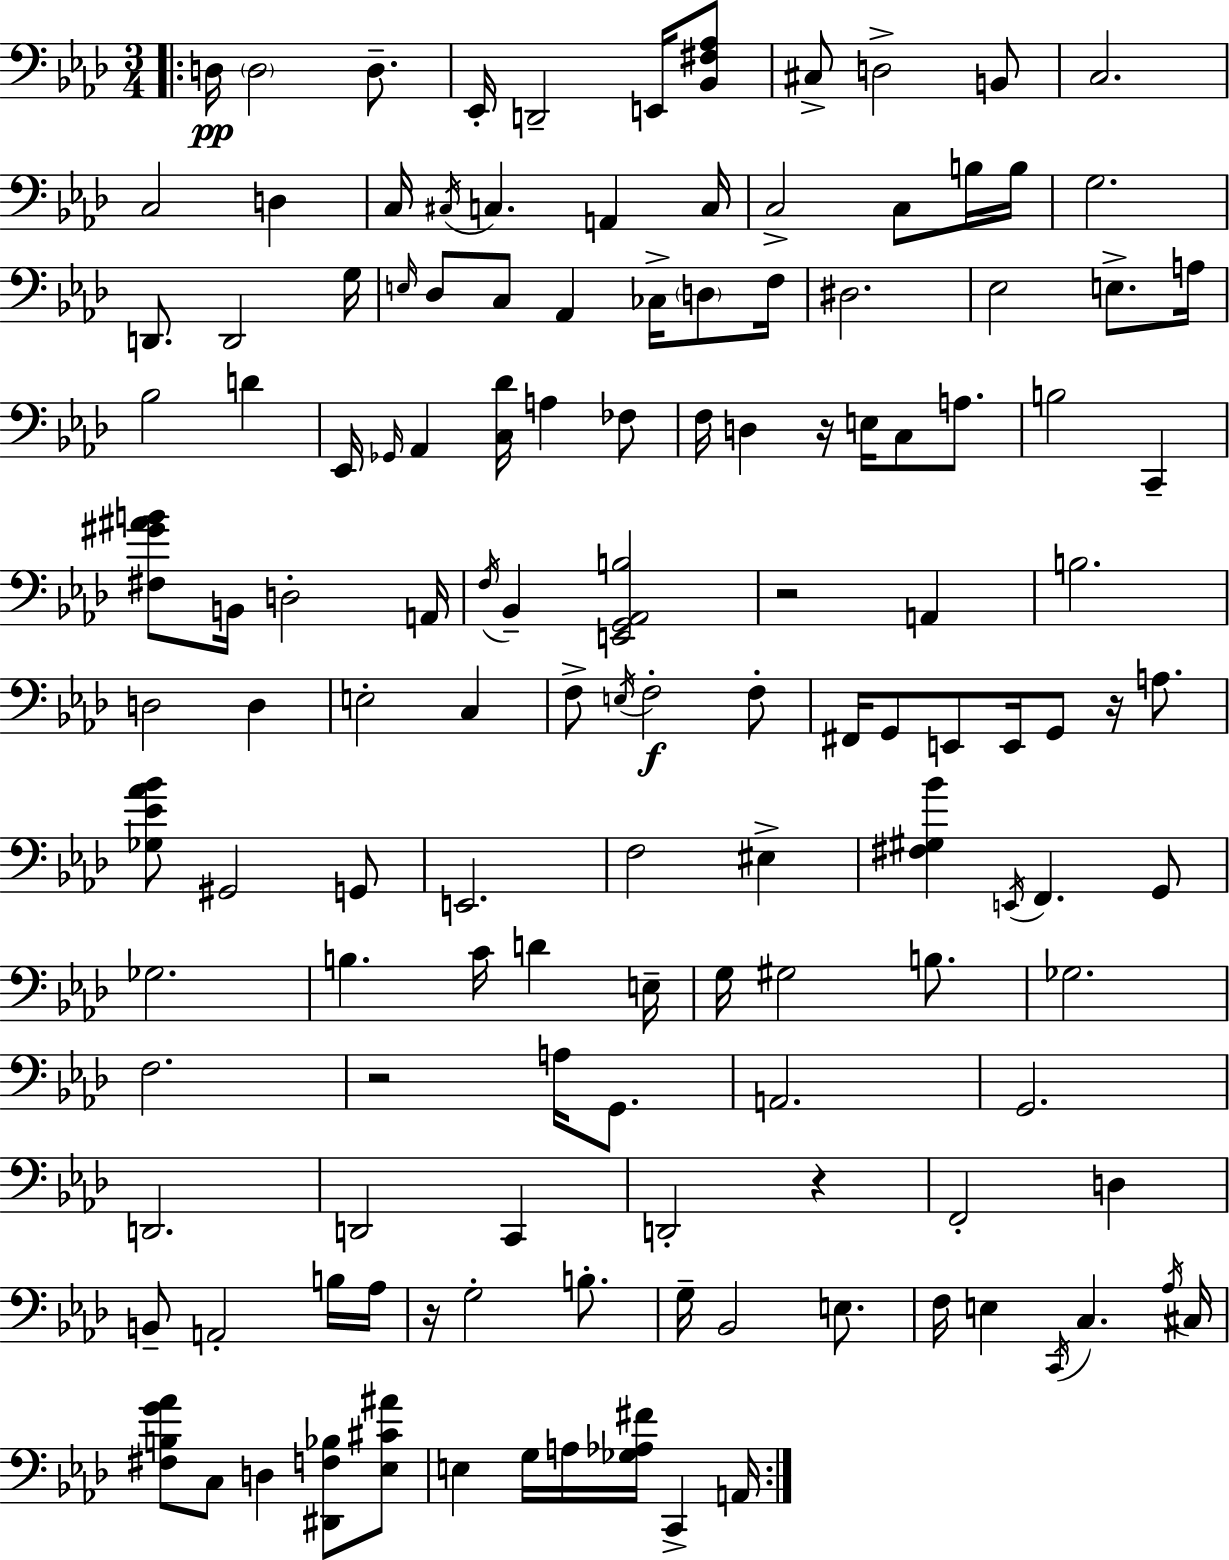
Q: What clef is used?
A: bass